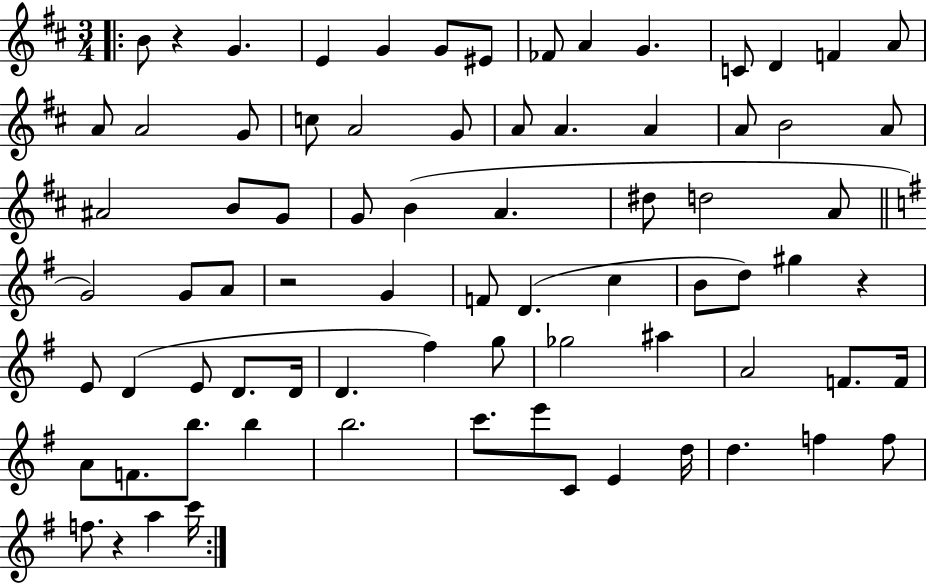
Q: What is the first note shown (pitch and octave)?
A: B4